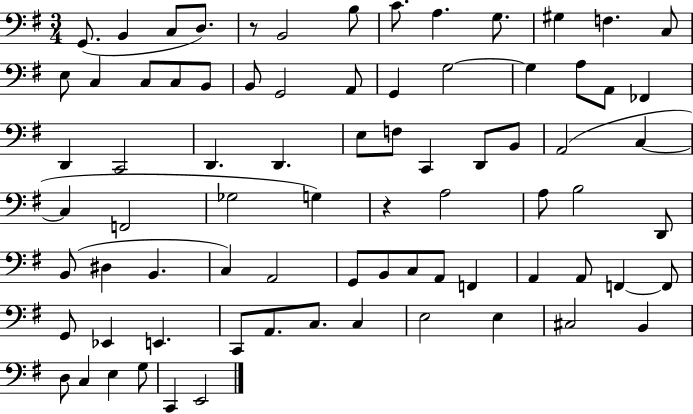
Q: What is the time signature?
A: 3/4